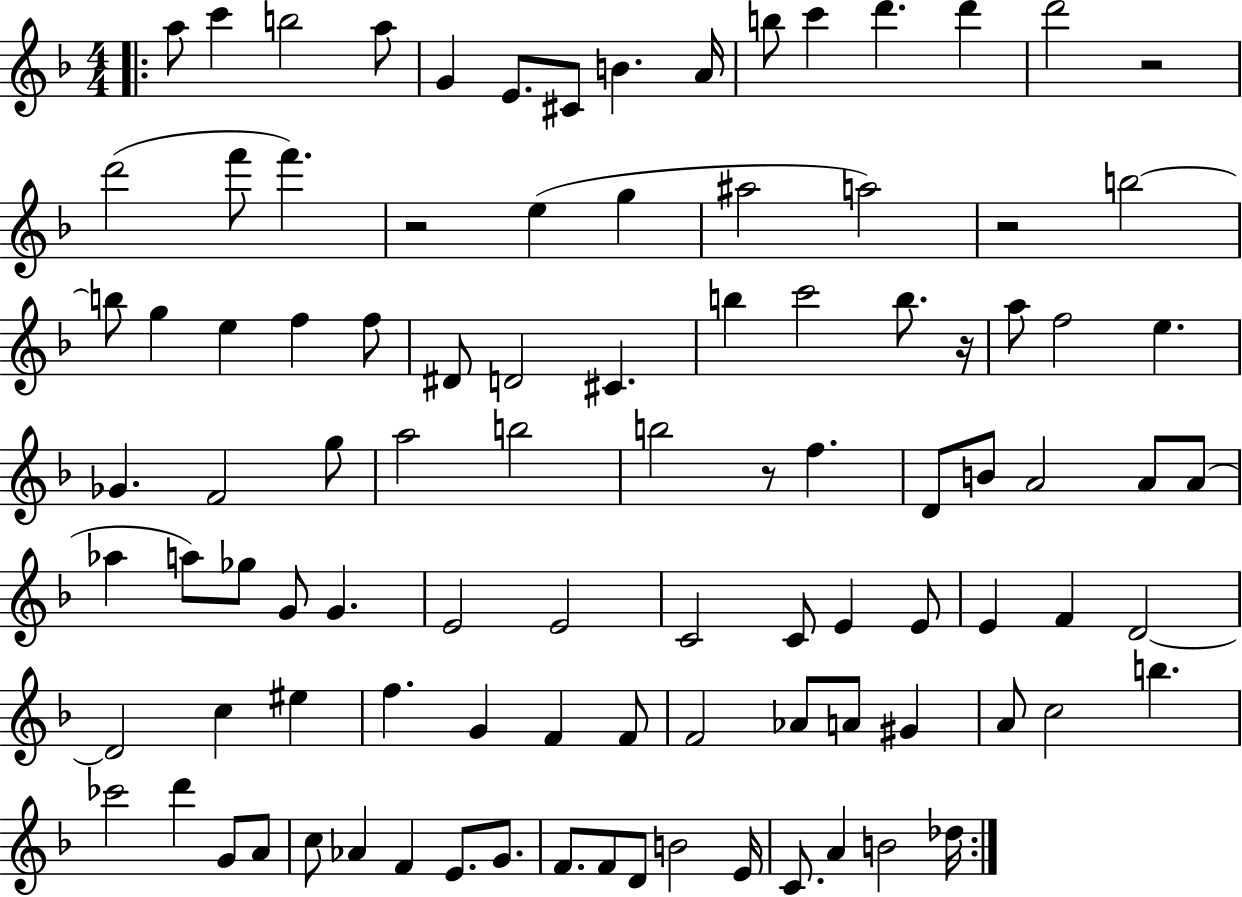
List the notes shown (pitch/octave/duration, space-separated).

A5/e C6/q B5/h A5/e G4/q E4/e. C#4/e B4/q. A4/s B5/e C6/q D6/q. D6/q D6/h R/h D6/h F6/e F6/q. R/h E5/q G5/q A#5/h A5/h R/h B5/h B5/e G5/q E5/q F5/q F5/e D#4/e D4/h C#4/q. B5/q C6/h B5/e. R/s A5/e F5/h E5/q. Gb4/q. F4/h G5/e A5/h B5/h B5/h R/e F5/q. D4/e B4/e A4/h A4/e A4/e Ab5/q A5/e Gb5/e G4/e G4/q. E4/h E4/h C4/h C4/e E4/q E4/e E4/q F4/q D4/h D4/h C5/q E#5/q F5/q. G4/q F4/q F4/e F4/h Ab4/e A4/e G#4/q A4/e C5/h B5/q. Cb6/h D6/q G4/e A4/e C5/e Ab4/q F4/q E4/e. G4/e. F4/e. F4/e D4/e B4/h E4/s C4/e. A4/q B4/h Db5/s